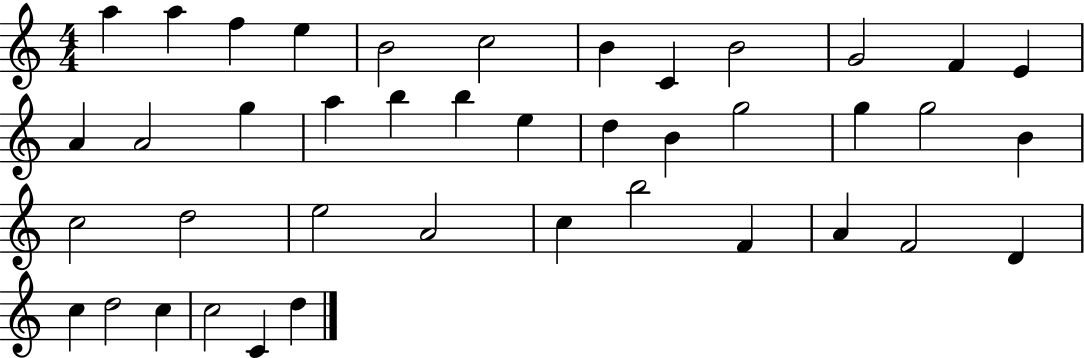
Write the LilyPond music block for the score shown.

{
  \clef treble
  \numericTimeSignature
  \time 4/4
  \key c \major
  a''4 a''4 f''4 e''4 | b'2 c''2 | b'4 c'4 b'2 | g'2 f'4 e'4 | \break a'4 a'2 g''4 | a''4 b''4 b''4 e''4 | d''4 b'4 g''2 | g''4 g''2 b'4 | \break c''2 d''2 | e''2 a'2 | c''4 b''2 f'4 | a'4 f'2 d'4 | \break c''4 d''2 c''4 | c''2 c'4 d''4 | \bar "|."
}